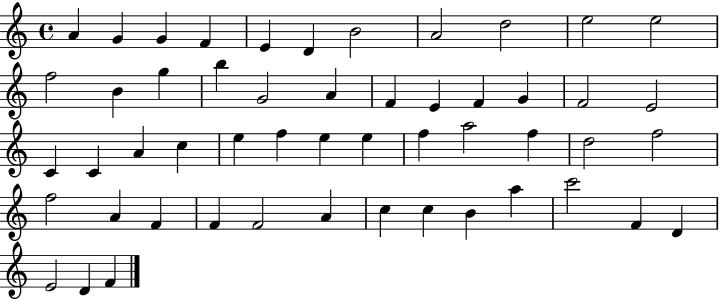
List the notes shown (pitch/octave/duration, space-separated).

A4/q G4/q G4/q F4/q E4/q D4/q B4/h A4/h D5/h E5/h E5/h F5/h B4/q G5/q B5/q G4/h A4/q F4/q E4/q F4/q G4/q F4/h E4/h C4/q C4/q A4/q C5/q E5/q F5/q E5/q E5/q F5/q A5/h F5/q D5/h F5/h F5/h A4/q F4/q F4/q F4/h A4/q C5/q C5/q B4/q A5/q C6/h F4/q D4/q E4/h D4/q F4/q